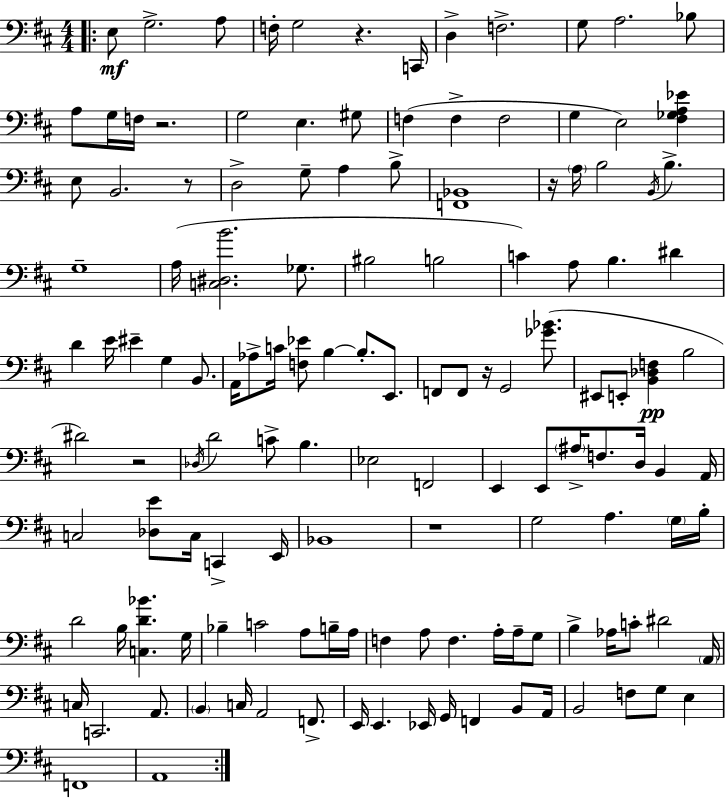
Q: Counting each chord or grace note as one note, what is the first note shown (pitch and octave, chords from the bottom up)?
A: E3